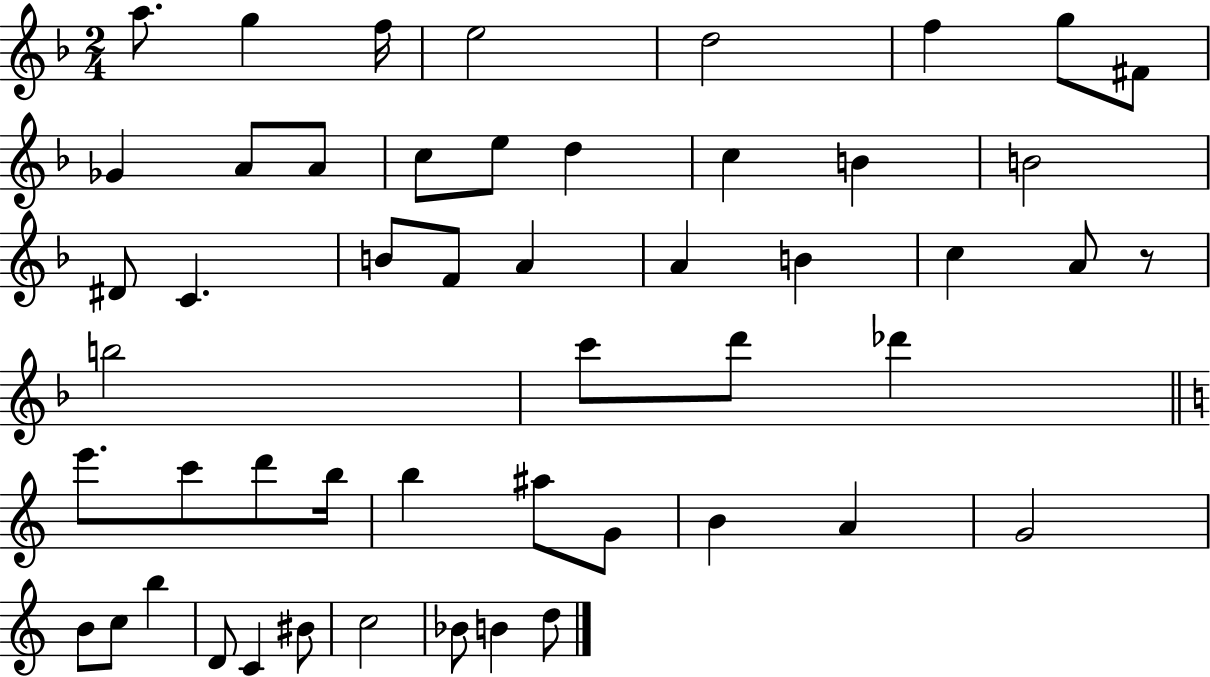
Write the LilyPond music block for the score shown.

{
  \clef treble
  \numericTimeSignature
  \time 2/4
  \key f \major
  a''8. g''4 f''16 | e''2 | d''2 | f''4 g''8 fis'8 | \break ges'4 a'8 a'8 | c''8 e''8 d''4 | c''4 b'4 | b'2 | \break dis'8 c'4. | b'8 f'8 a'4 | a'4 b'4 | c''4 a'8 r8 | \break b''2 | c'''8 d'''8 des'''4 | \bar "||" \break \key c \major e'''8. c'''8 d'''8 b''16 | b''4 ais''8 g'8 | b'4 a'4 | g'2 | \break b'8 c''8 b''4 | d'8 c'4 bis'8 | c''2 | bes'8 b'4 d''8 | \break \bar "|."
}